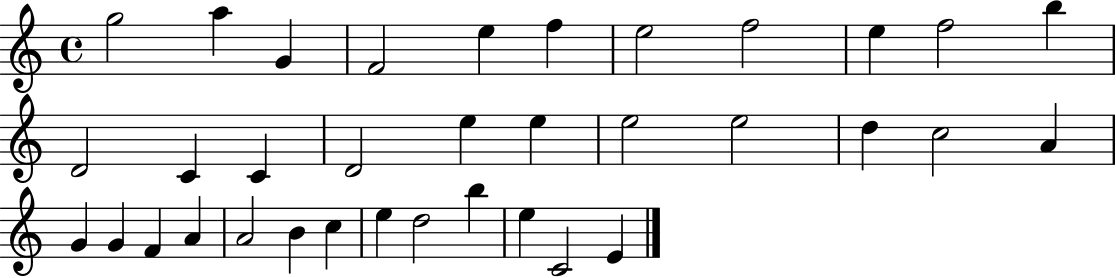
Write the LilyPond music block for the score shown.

{
  \clef treble
  \time 4/4
  \defaultTimeSignature
  \key c \major
  g''2 a''4 g'4 | f'2 e''4 f''4 | e''2 f''2 | e''4 f''2 b''4 | \break d'2 c'4 c'4 | d'2 e''4 e''4 | e''2 e''2 | d''4 c''2 a'4 | \break g'4 g'4 f'4 a'4 | a'2 b'4 c''4 | e''4 d''2 b''4 | e''4 c'2 e'4 | \break \bar "|."
}